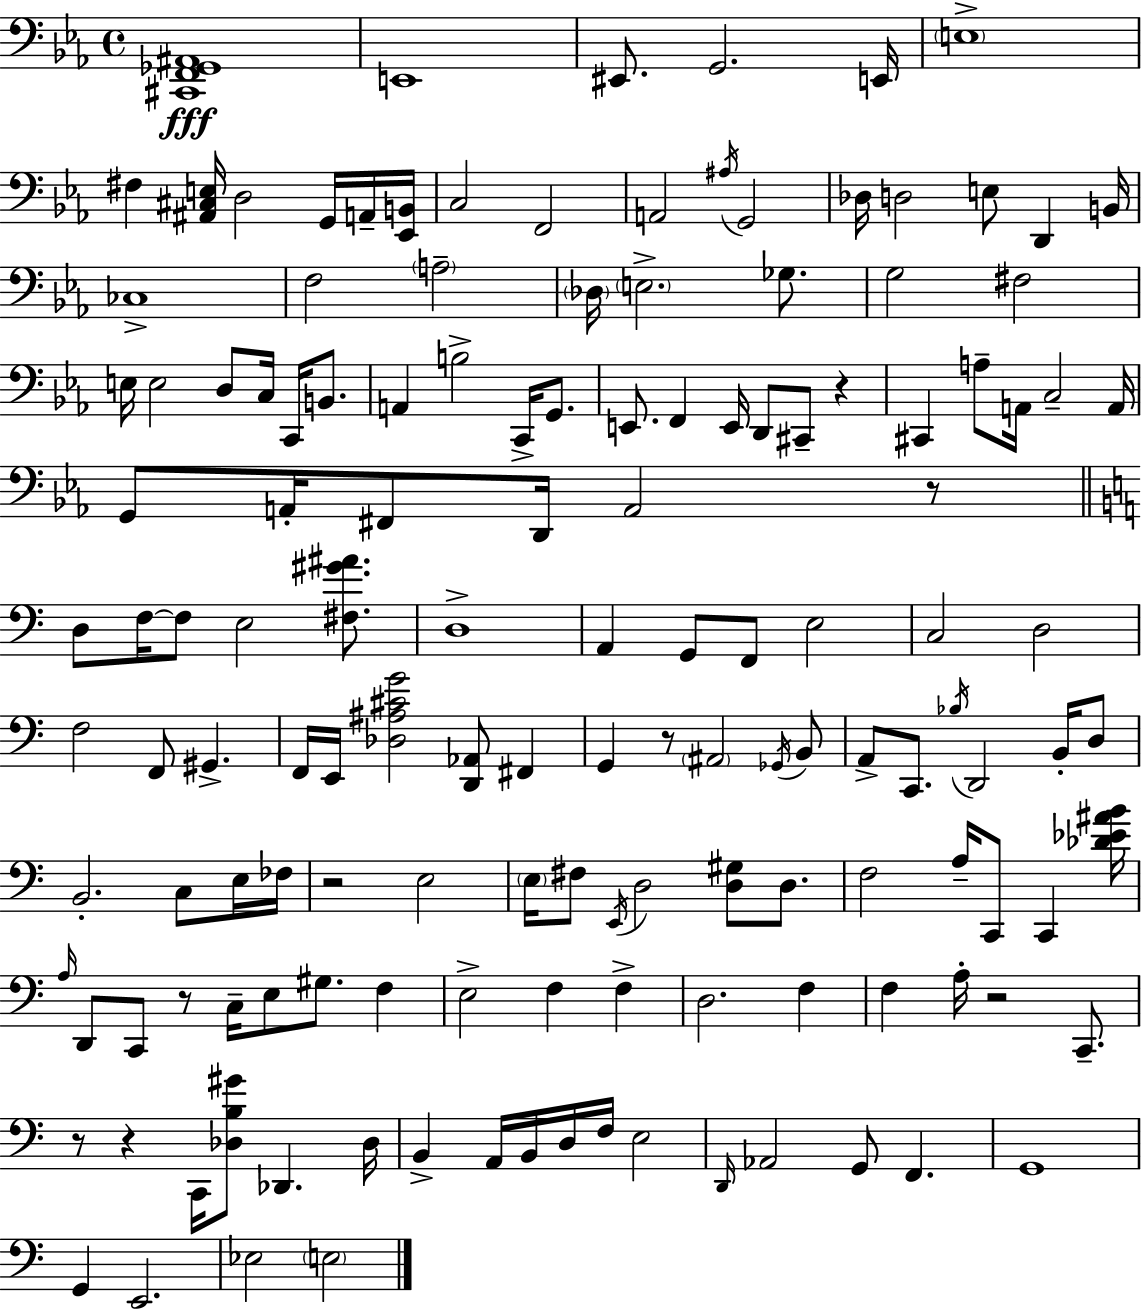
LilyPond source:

{
  \clef bass
  \time 4/4
  \defaultTimeSignature
  \key ees \major
  <cis, f, ges, ais,>1\fff | e,1 | eis,8. g,2. e,16 | \parenthesize e1-> | \break fis4 <ais, cis e>16 d2 g,16 a,16-- <ees, b,>16 | c2 f,2 | a,2 \acciaccatura { ais16 } g,2 | des16 d2 e8 d,4 b,16 | \break ces1-> | f2 \parenthesize a2-- | \parenthesize des16 \parenthesize e2.-> ges8. | g2 fis2 | \break e16 e2 d8 c16 c,16 b,8. | a,4 b2-> c,16-> g,8. | e,8. f,4 e,16 d,8 cis,8-- r4 | cis,4 a8-- a,16 c2-- a,16 | \break g,8 a,16-. fis,8 d,16 a,2 r8 | \bar "||" \break \key c \major d8 f16~ f8 e2 <fis gis' ais'>8. | d1-> | a,4 g,8 f,8 e2 | c2 d2 | \break f2 f,8 gis,4.-> | f,16 e,16 <des ais cis' g'>2 <d, aes,>8 fis,4 | g,4 r8 \parenthesize ais,2 \acciaccatura { ges,16 } b,8 | a,8-> c,8. \acciaccatura { bes16 } d,2 b,16-. d8 | \break b,2.-. c8 e16 fes16 | r2 e2 | \parenthesize e16 fis8 \acciaccatura { e,16 } d2 <d gis>8 d8. | f2 a16-- c,8 c,4 <des' ees' ais' b'>16 | \break \grace { a16 } d,8 c,8 r8 c16-- e8 gis8. f4 | e2-> f4 f4-> | d2. f4 | f4 a16-. r2 c,8.-- | \break r8 r4 c,16 <des b gis'>8 des,4. des16 | b,4-> a,16 b,16 d16 f16 e2 | \grace { d,16 } aes,2 g,8 f,4. | g,1 | \break g,4 e,2. | ees2 \parenthesize e2 | \bar "|."
}